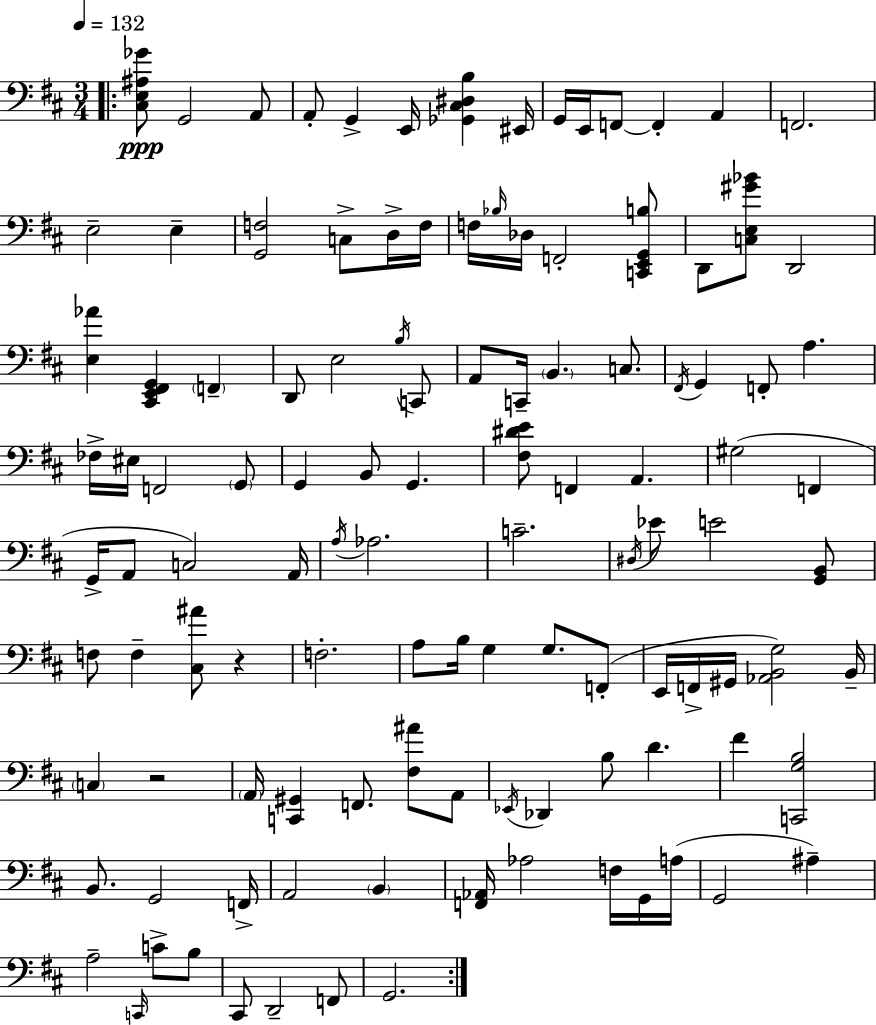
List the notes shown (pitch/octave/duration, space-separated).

[C#3,E3,A#3,Gb4]/e G2/h A2/e A2/e G2/q E2/s [Gb2,C#3,D#3,B3]/q E#2/s G2/s E2/s F2/e F2/q A2/q F2/h. E3/h E3/q [G2,F3]/h C3/e D3/s F3/s F3/s {Bb3/s} Db3/s F2/h [C2,E2,G2,B3]/e D2/e [C3,E3,G#4,Bb4]/e D2/h [E3,Ab4]/q [C#2,E2,F#2,G2]/q F2/q D2/e E3/h {B3/s} C2/e A2/e C2/s B2/q. C3/e. {F#2/s} G2/q F2/e A3/q. Fb3/s E#3/s F2/h G2/e G2/q B2/e G2/q. [F#3,D#4,E4]/e F2/q A2/q. G#3/h F2/q G2/s A2/e C3/h A2/s {A3/s} Ab3/h. C4/h. {D#3/s} Eb4/e E4/h [G2,B2]/e F3/e F3/q [C#3,A#4]/e R/q F3/h. A3/e B3/s G3/q G3/e. F2/e E2/s F2/s G#2/s [Ab2,B2,G3]/h B2/s C3/q R/h A2/s [C2,G#2]/q F2/e. [F#3,A#4]/e A2/e {Eb2/s} Db2/q B3/e D4/q. F#4/q [C2,G3,B3]/h B2/e. G2/h F2/s A2/h B2/q [F2,Ab2]/s Ab3/h F3/s G2/s A3/s G2/h A#3/q A3/h {C2/s} C4/e B3/e C#2/e D2/h F2/e G2/h.